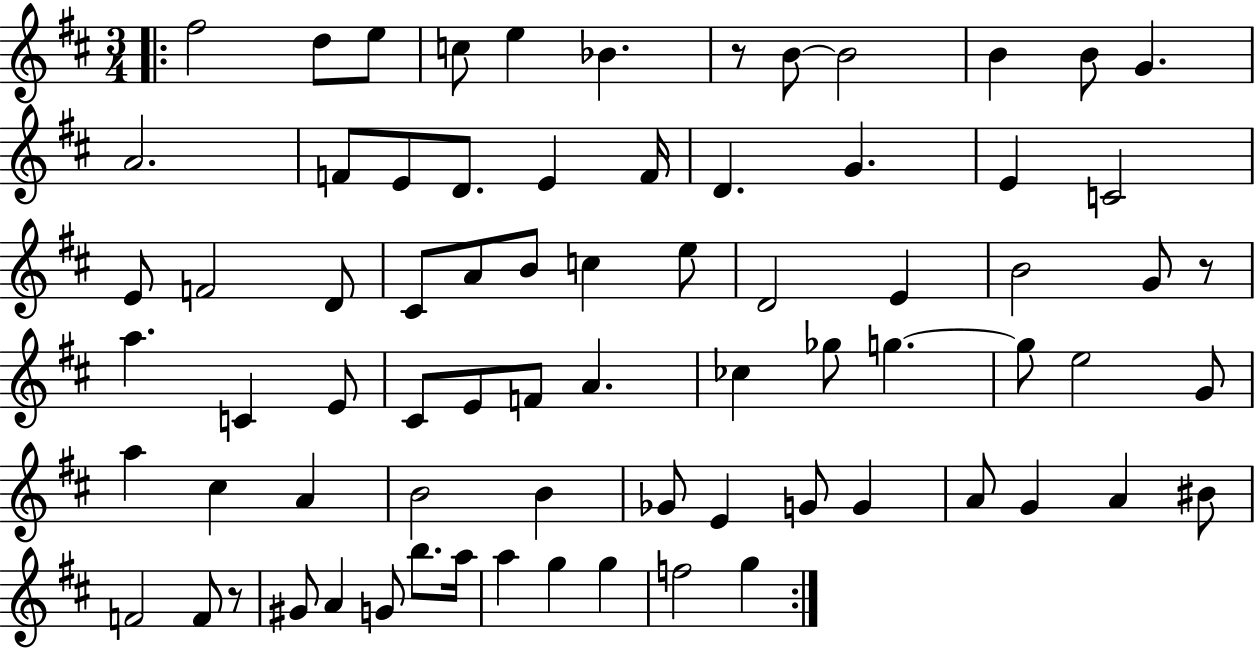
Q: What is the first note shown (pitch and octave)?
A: F#5